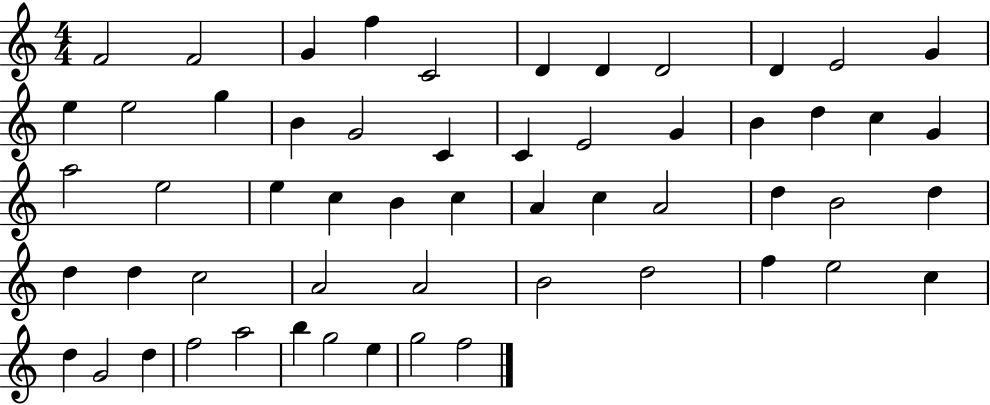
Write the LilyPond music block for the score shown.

{
  \clef treble
  \numericTimeSignature
  \time 4/4
  \key c \major
  f'2 f'2 | g'4 f''4 c'2 | d'4 d'4 d'2 | d'4 e'2 g'4 | \break e''4 e''2 g''4 | b'4 g'2 c'4 | c'4 e'2 g'4 | b'4 d''4 c''4 g'4 | \break a''2 e''2 | e''4 c''4 b'4 c''4 | a'4 c''4 a'2 | d''4 b'2 d''4 | \break d''4 d''4 c''2 | a'2 a'2 | b'2 d''2 | f''4 e''2 c''4 | \break d''4 g'2 d''4 | f''2 a''2 | b''4 g''2 e''4 | g''2 f''2 | \break \bar "|."
}